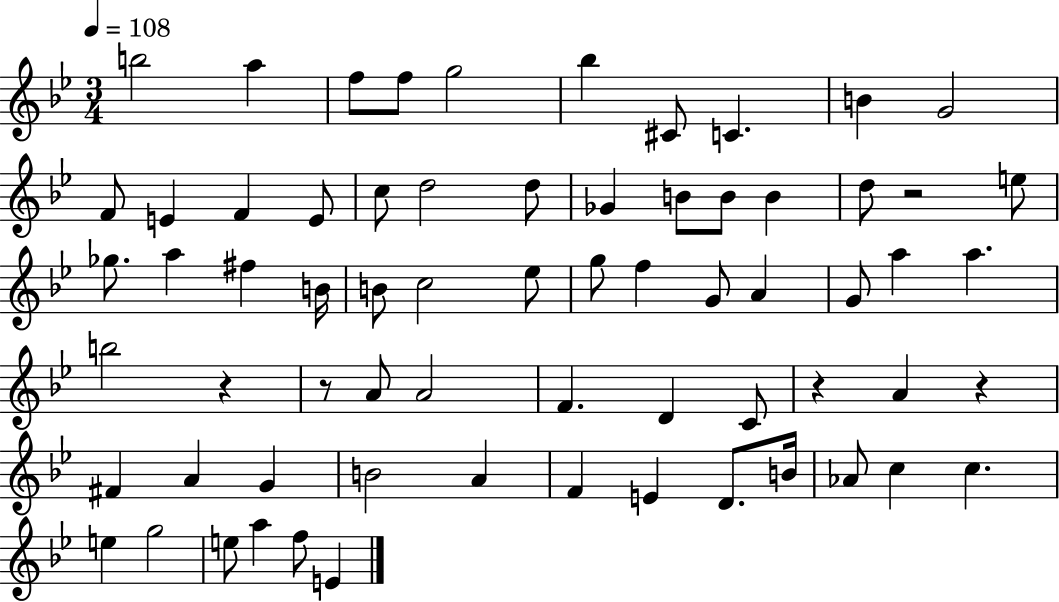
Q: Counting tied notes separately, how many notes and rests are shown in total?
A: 67